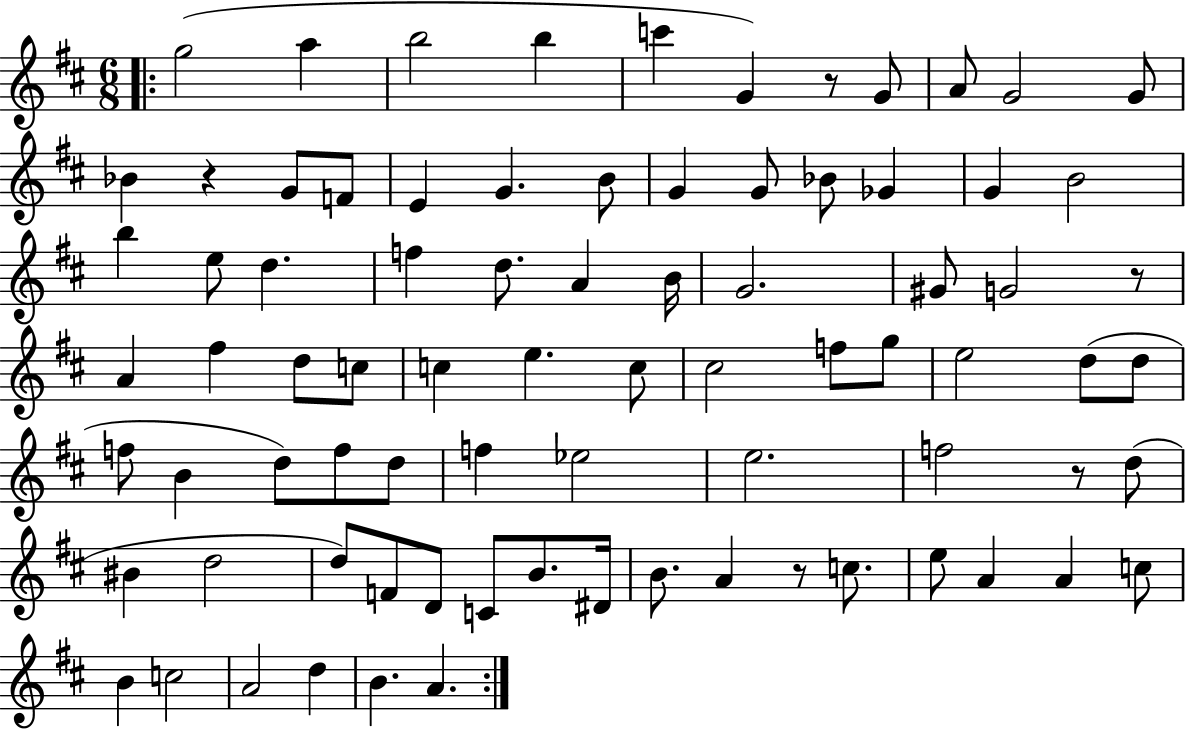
G5/h A5/q B5/h B5/q C6/q G4/q R/e G4/e A4/e G4/h G4/e Bb4/q R/q G4/e F4/e E4/q G4/q. B4/e G4/q G4/e Bb4/e Gb4/q G4/q B4/h B5/q E5/e D5/q. F5/q D5/e. A4/q B4/s G4/h. G#4/e G4/h R/e A4/q F#5/q D5/e C5/e C5/q E5/q. C5/e C#5/h F5/e G5/e E5/h D5/e D5/e F5/e B4/q D5/e F5/e D5/e F5/q Eb5/h E5/h. F5/h R/e D5/e B#4/q D5/h D5/e F4/e D4/e C4/e B4/e. D#4/s B4/e. A4/q R/e C5/e. E5/e A4/q A4/q C5/e B4/q C5/h A4/h D5/q B4/q. A4/q.